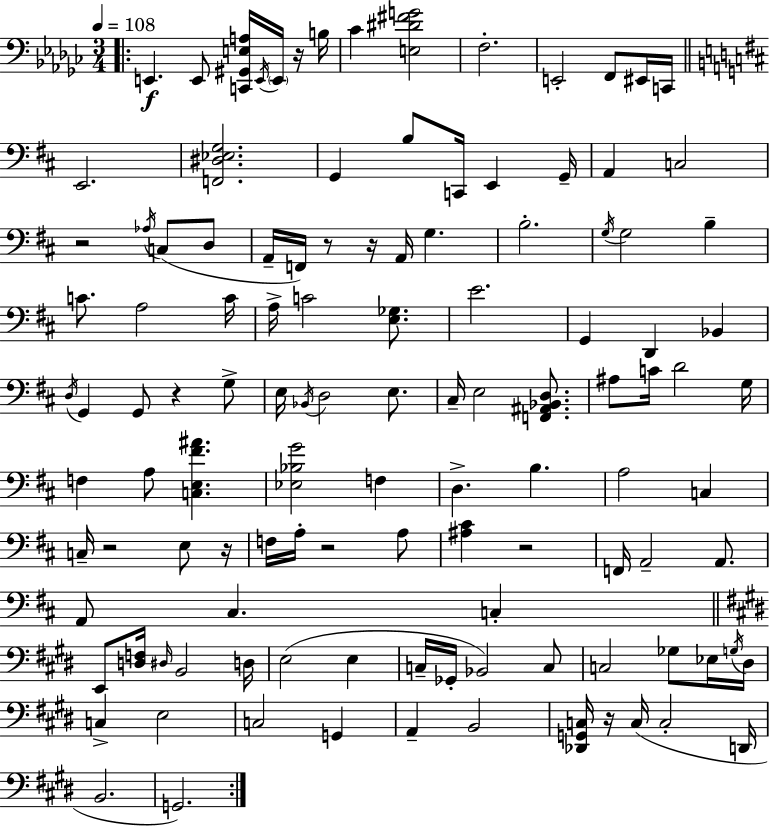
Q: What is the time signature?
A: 3/4